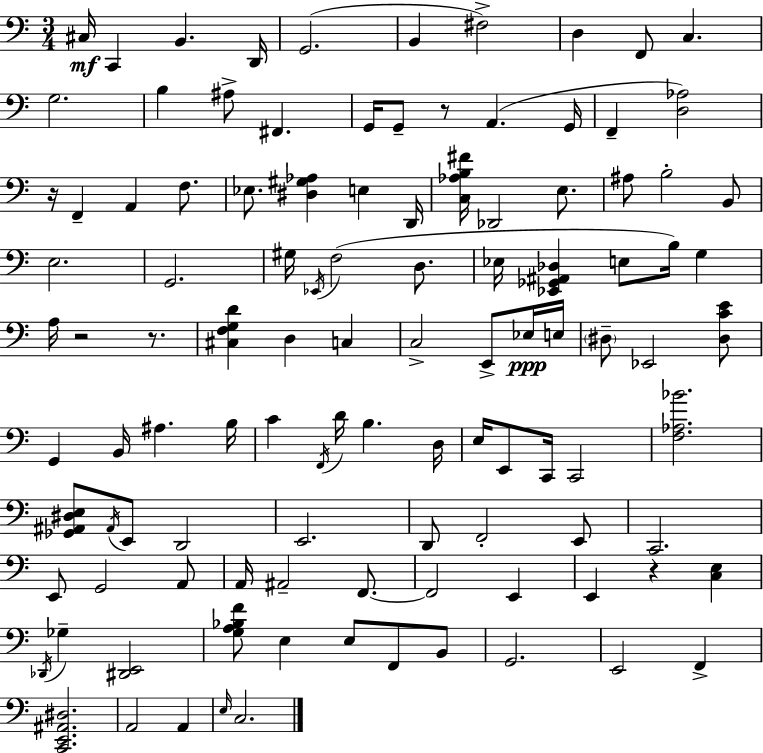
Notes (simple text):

C#3/s C2/q B2/q. D2/s G2/h. B2/q F#3/h D3/q F2/e C3/q. G3/h. B3/q A#3/e F#2/q. G2/s G2/e R/e A2/q. G2/s F2/q [D3,Ab3]/h R/s F2/q A2/q F3/e. Eb3/e. [D#3,G#3,Ab3]/q E3/q D2/s [C3,Ab3,B3,F#4]/s Db2/h E3/e. A#3/e B3/h B2/e E3/h. G2/h. G#3/s {Eb2/s} F3/h D3/e. Eb3/s [Eb2,Gb2,A#2,Db3]/q E3/e B3/s G3/q A3/s R/h R/e. [C#3,F3,G3,D4]/q D3/q C3/q C3/h E2/e Eb3/s E3/s D#3/e Eb2/h [D#3,C4,E4]/e G2/q B2/s A#3/q. B3/s C4/q {F2/s} D4/s B3/q. D3/s E3/s E2/e C2/s C2/h [F3,Ab3,Bb4]/h. [Gb2,A#2,D#3,E3]/e {A#2/s} E2/e D2/h E2/h. D2/e F2/h E2/e C2/h. E2/e G2/h A2/e A2/s A#2/h F2/e. F2/h E2/q E2/q R/q [C3,E3]/q {Db2/s} Gb3/q [D#2,E2]/h [G3,A3,Bb3,F4]/e E3/q E3/e F2/e B2/e G2/h. E2/h F2/q [C2,E2,A#2,D#3]/h. A2/h A2/q {E3/s} C3/h.